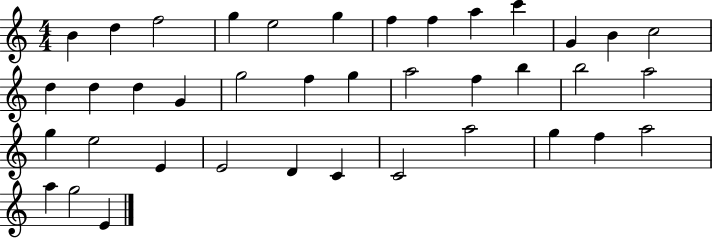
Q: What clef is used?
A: treble